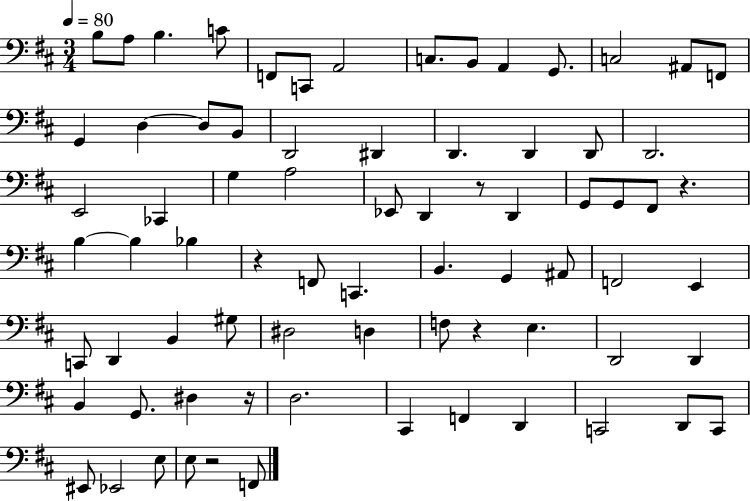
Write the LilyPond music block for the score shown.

{
  \clef bass
  \numericTimeSignature
  \time 3/4
  \key d \major
  \tempo 4 = 80
  b8 a8 b4. c'8 | f,8 c,8 a,2 | c8. b,8 a,4 g,8. | c2 ais,8 f,8 | \break g,4 d4~ d8 b,8 | d,2 dis,4 | d,4. d,4 d,8 | d,2. | \break e,2 ces,4 | g4 a2 | ees,8 d,4 r8 d,4 | g,8 g,8 fis,8 r4. | \break b4~ b4 bes4 | r4 f,8 c,4. | b,4. g,4 ais,8 | f,2 e,4 | \break c,8 d,4 b,4 gis8 | dis2 d4 | f8 r4 e4. | d,2 d,4 | \break b,4 g,8. dis4 r16 | d2. | cis,4 f,4 d,4 | c,2 d,8 c,8 | \break eis,8 ees,2 e8 | e8 r2 f,8 | \bar "|."
}